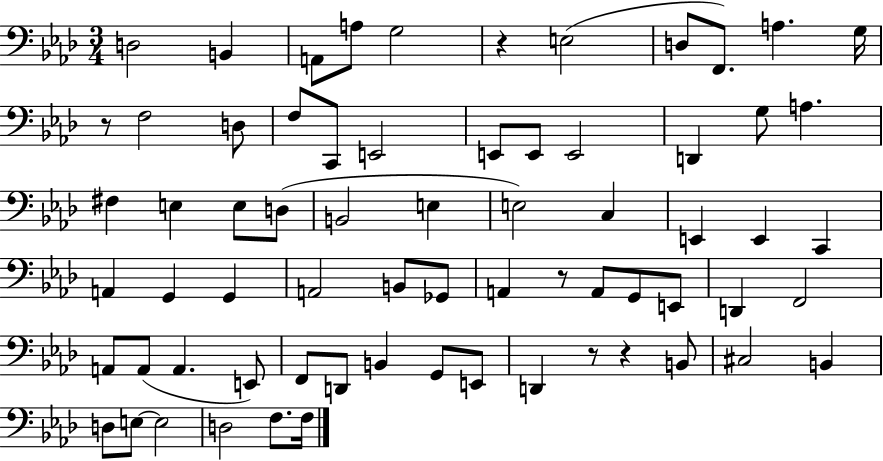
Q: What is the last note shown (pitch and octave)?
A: F3